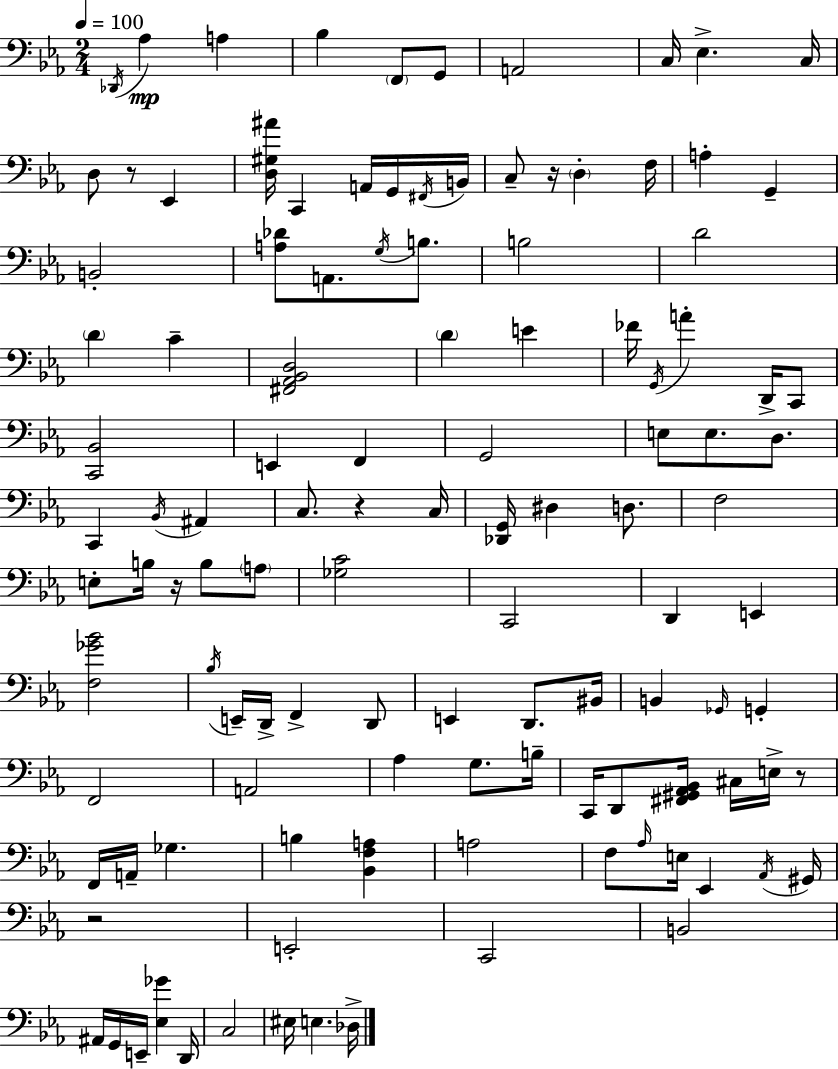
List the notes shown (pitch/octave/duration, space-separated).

{Db2/s} Ab3/q A3/q Bb3/q F2/e G2/e A2/h C3/s Eb3/q. C3/s D3/e R/e Eb2/q [D3,G#3,A#4]/s C2/q A2/s G2/s {F#2/s} B2/s C3/e R/s D3/q F3/s A3/q G2/q B2/h [A3,Db4]/e A2/e. {G3/s} B3/e. B3/h D4/h D4/q C4/q [F#2,Ab2,Bb2,D3]/h D4/q E4/q Fb4/s {G2/s} A4/q D2/s C2/e [C2,Bb2]/h E2/q F2/q G2/h E3/e E3/e. D3/e. C2/q {Bb2/s} A#2/q C3/e. R/q C3/s [Db2,G2]/s D#3/q D3/e. F3/h E3/e B3/s R/s B3/e A3/e [Gb3,C4]/h C2/h D2/q E2/q [F3,Gb4,Bb4]/h {Bb3/s} E2/s D2/s F2/q D2/e E2/q D2/e. B#2/s B2/q {Gb2/s} G2/q F2/h A2/h Ab3/q G3/e. B3/s C2/s D2/e [F#2,G#2,Ab2,Bb2]/s C#3/s E3/s R/e F2/s A2/s Gb3/q. B3/q [Bb2,F3,A3]/q A3/h F3/e {Ab3/s} E3/s Eb2/q {Ab2/s} G#2/s R/h E2/h C2/h B2/h A#2/s G2/s E2/s [Eb3,Gb4]/q D2/s C3/h E#3/s E3/q. Db3/s